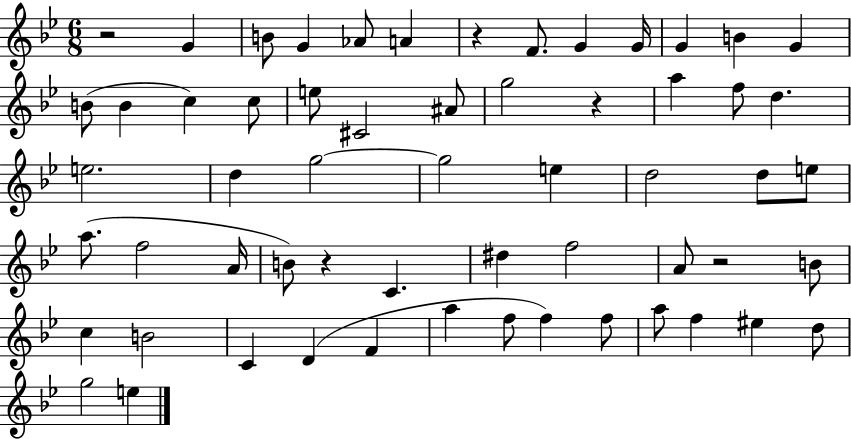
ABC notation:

X:1
T:
M:6/8
L:1/8
K:Bb
z4 G2 | =B G2 _A =A2 | z2 F3/2 G2 G/2 | G2 =B2 G2 |
(=B =B2 c2) c | =e ^C4 ^A | g4 z2 | a2 f d3 |
=e6 | d2 g4- | g4 =e2 | d4 d =e |
(a3/2 f4 A/2 | =B) z2 C3 | ^d2 f4 | A z4 =B |
c2 =B4 | C2 (D2 F2 | a2 f f2) f | a f2 ^e2 d |
g4 =e2 |]